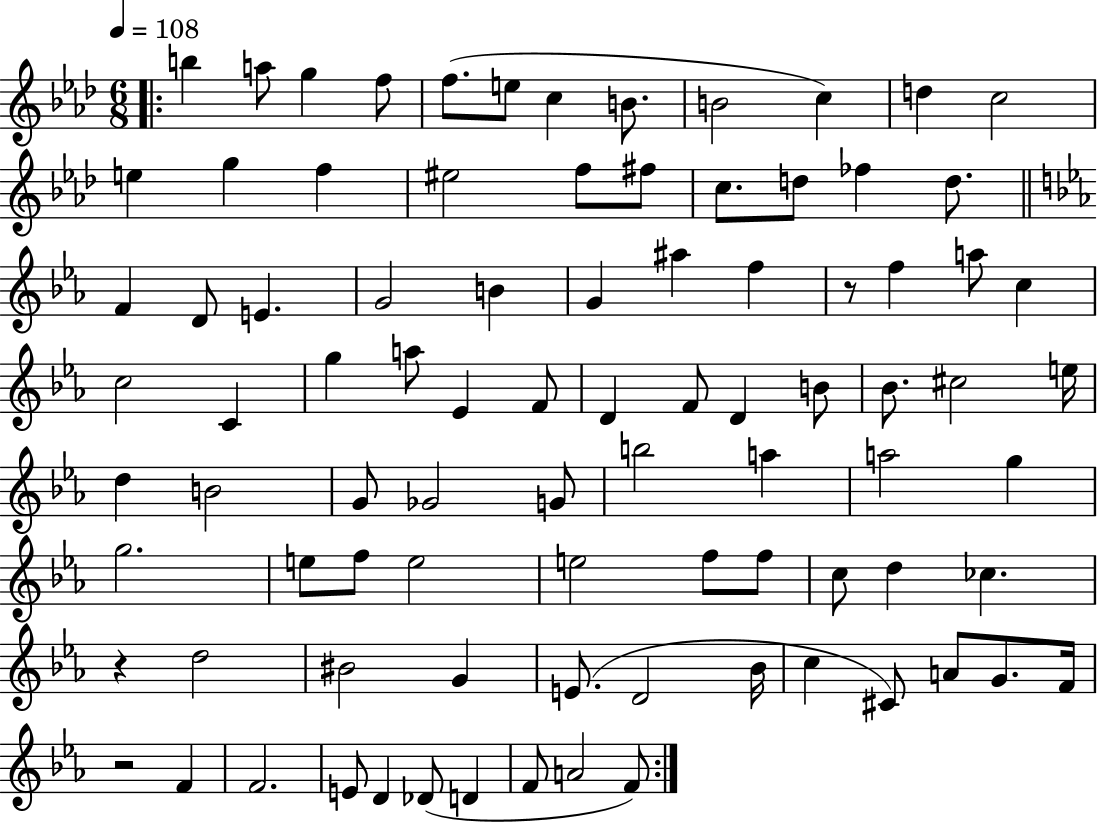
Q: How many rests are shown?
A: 3